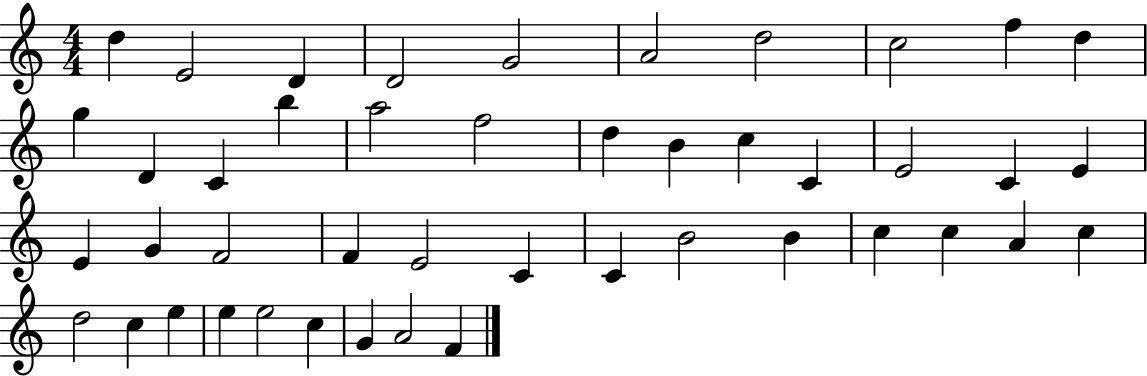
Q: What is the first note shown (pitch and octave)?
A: D5